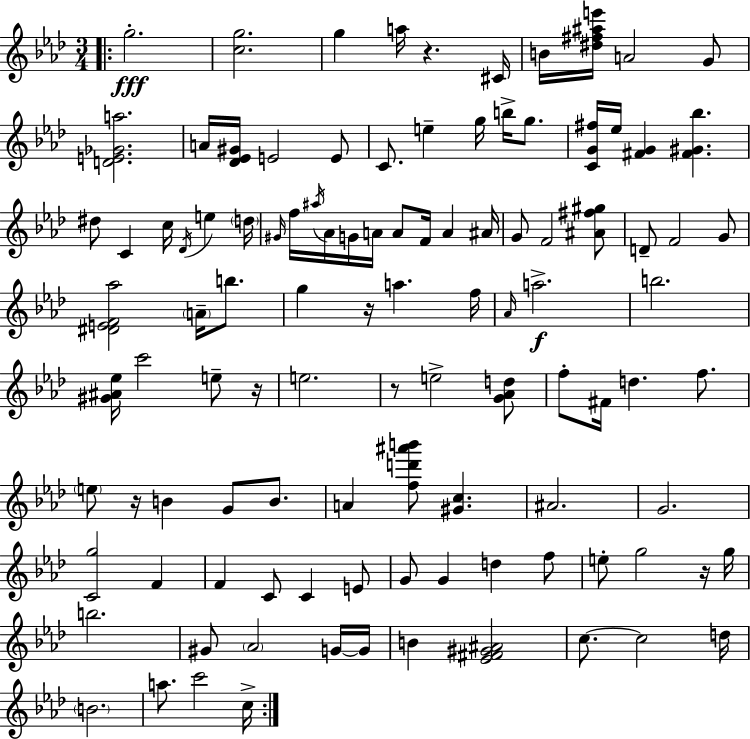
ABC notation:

X:1
T:
M:3/4
L:1/8
K:Fm
|: !fff!.g6 | [cg]6 | g2 =a/2 z3 ^C/2 | =B/2 [^d^f^a=e']/2 =A4 G |
[=D=E_G=a]6 | =A/2 [DE^G]/2 =E4 =E | C3/2 !tenuto!=e2 g/2 !accent!=b/2 g3/2 | [CG^f]/2 e/2 [^FG]2 [^F^Gb]3 |
^d C2 c/2 {/_D/2} =e2 =d/2 | {^G/2} f/2 {/^a/2} _A/2 =G/2 =A/2 =A F/2 =A2 ^A/2 | G F4 [^A^f^g] | !tenuto!=D F4 G |
[^D=EFa]4 !tenuto!=A/2 =b3/2 | g2 z/2 =a3 f/2 | {A/2} !f!!accent!=a6 | =b6 |
[^G^Ae]/2 c'4 !tenuto!=e z/2 | =e6 | z !accent!=e4 [GA=d] | .f ^F/2 =d3 =f3/2 |
=e z/2 =B2 G =B3/2 | =A2 [f=d'^a'=b'] [^Gc]3 | ^A6 | G6 |
[Cg]4 F2 | F2 C C2 =E | G G2 =d2 f | .=e g4 z/2 g/2 |
=b6 | ^G A4 =G/2- =G/2 | =B2 [E^F^G^A]4 | c3/2- c4 =d/2 |
=B6 | =a3/2 c'4 !accent!c/2 :|